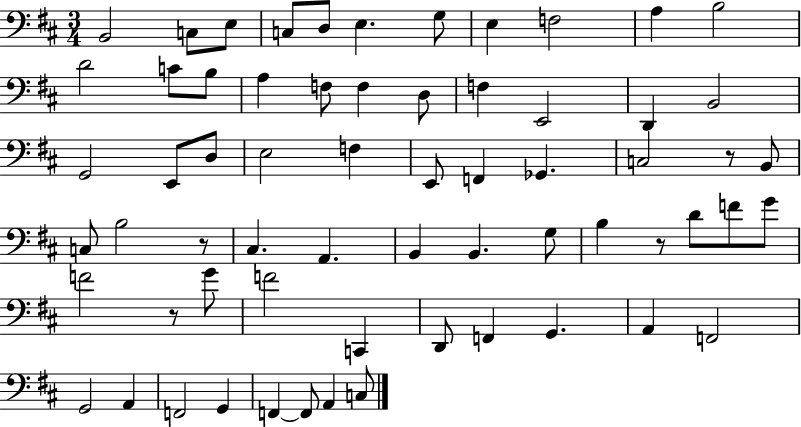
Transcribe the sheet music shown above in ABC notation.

X:1
T:
M:3/4
L:1/8
K:D clef=bass
B,,4 =C, E, | =C, D, E,3 G, | E,2 =F,4 | A,2 B,4 |
D4 =C B, | A,2 =F, =F,2 D, | =F,2 E,,4 | D,,2 B,,4 |
G,,4 E,, D, | E,4 =F,2 | E,, =F,,2 _G,,3 | =C,4 z B,, |
=C, B,4 z | C,3 A,,3 | B,,2 B,,3 G, | B,2 z D =F G |
=F4 z G | =F4 =C,,2 | D,, =F,,2 G,,3 | A,,2 =F,,4 |
G,,4 A,,2 | =F,,4 G,,2 | =F,,2- =F,, A,,2 =C, |]